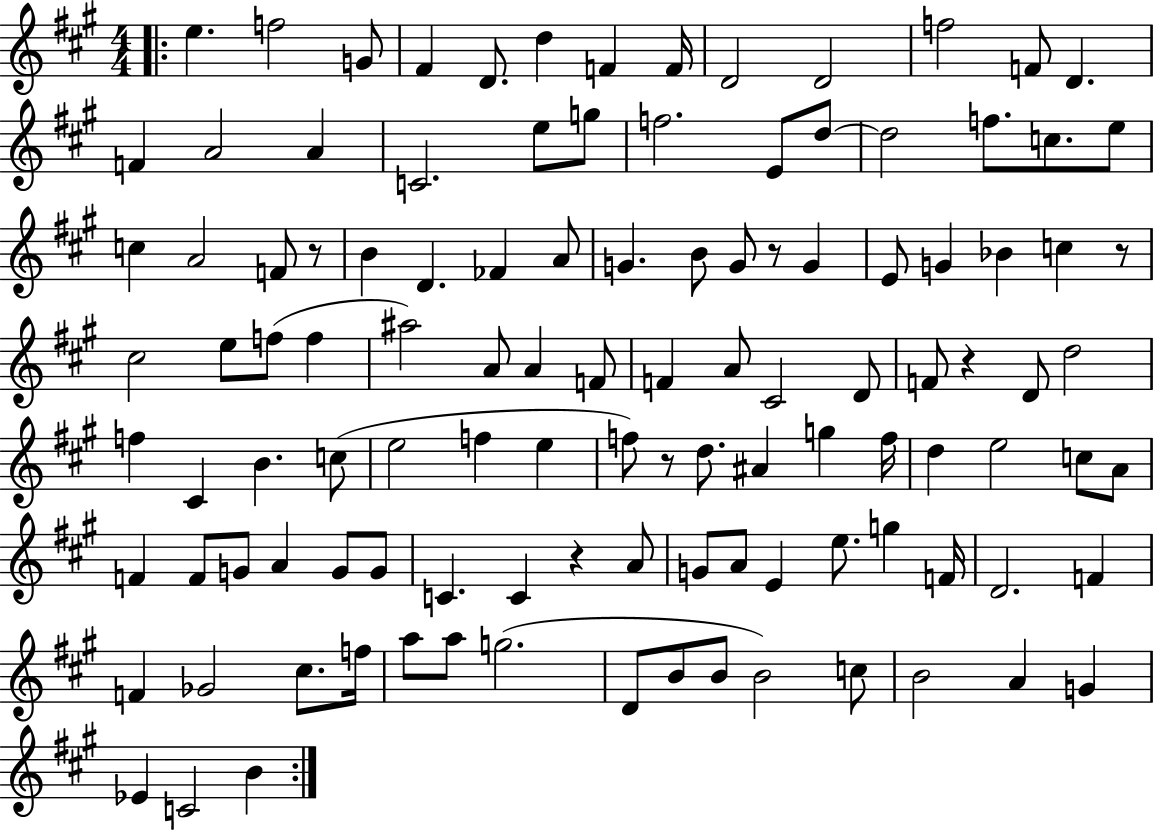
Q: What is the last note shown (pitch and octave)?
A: B4